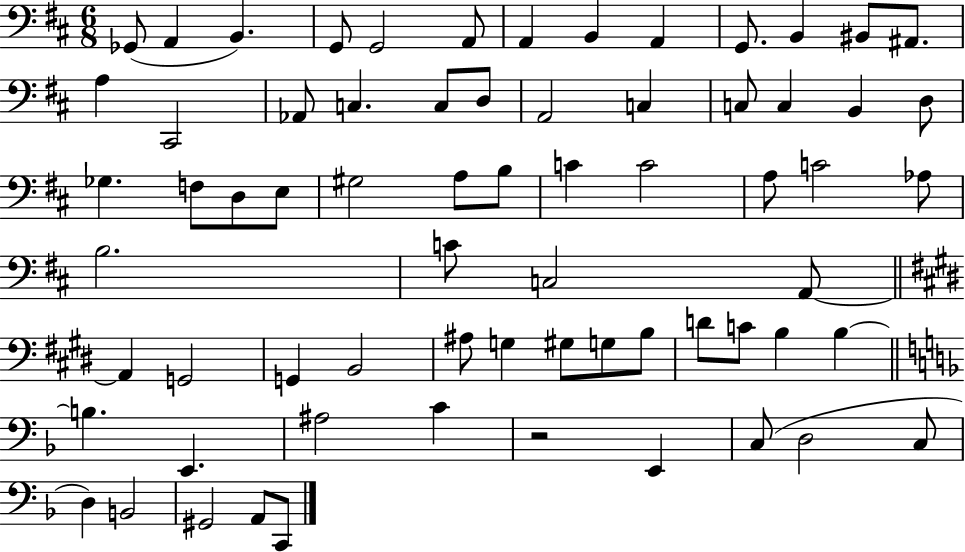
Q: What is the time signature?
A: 6/8